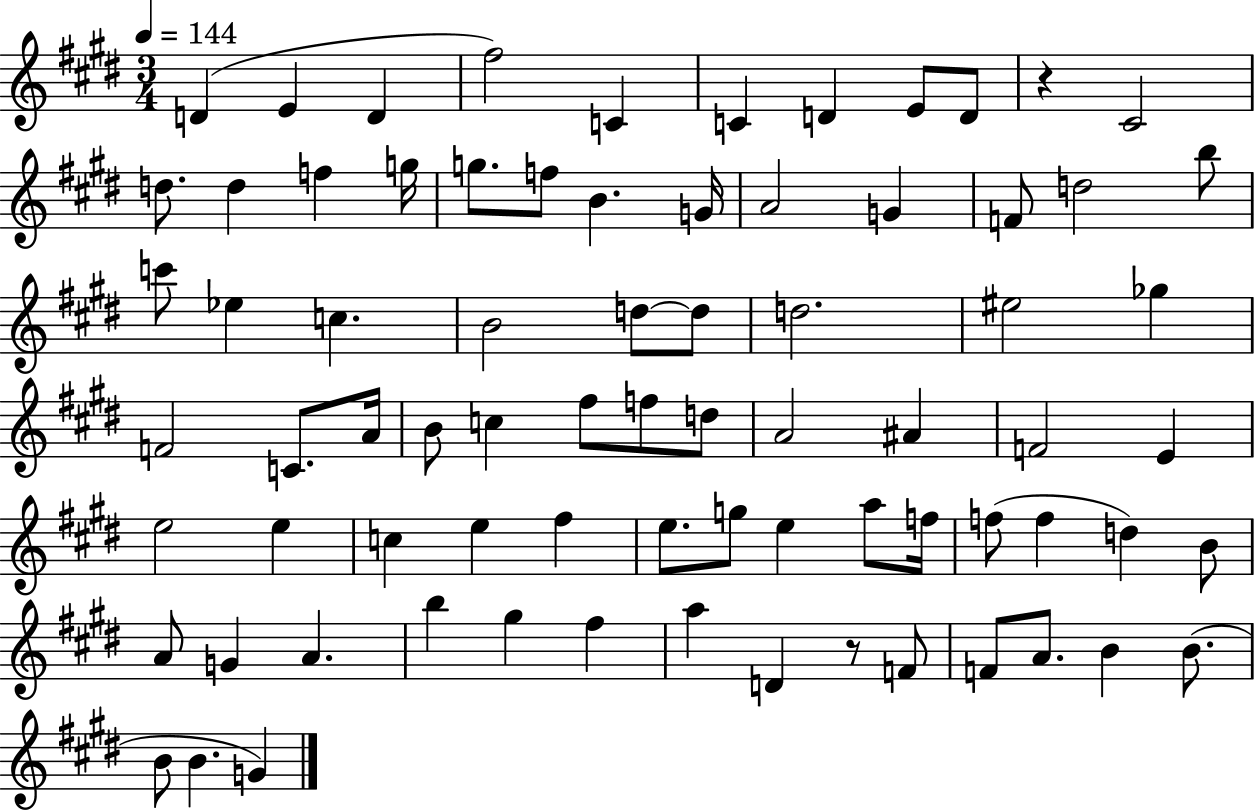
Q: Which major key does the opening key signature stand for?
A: E major